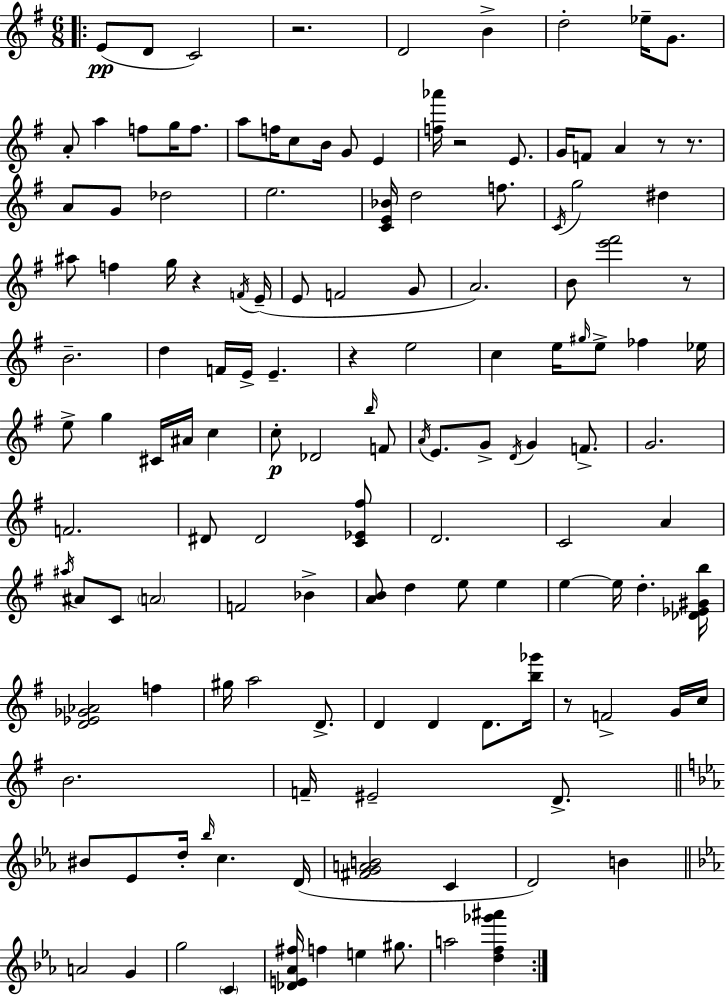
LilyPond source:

{
  \clef treble
  \numericTimeSignature
  \time 6/8
  \key g \major
  \repeat volta 2 { \bar ".|:" e'8(\pp d'8 c'2) | r2. | d'2 b'4-> | d''2-. ees''16-- g'8. | \break a'8-. a''4 f''8 g''16 f''8. | a''8 f''16 c''8 b'16 g'8 e'4 | <f'' aes'''>16 r2 e'8. | g'16 f'8 a'4 r8 r8. | \break a'8 g'8 des''2 | e''2. | <c' e' bes'>16 d''2 f''8. | \acciaccatura { c'16 } g''2 dis''4 | \break ais''8 f''4 g''16 r4 \acciaccatura { f'16 }( e'16-- | e'8 f'2 g'8 | a'2.) | b'8 <e''' fis'''>2 r8 | \break b'2.-- | d''4 f'16 e'16-> e'4.-- | r4 e''2 | c''4 e''16 \grace { gis''16 } e''8-> fes''4 ees''16 | \break e''8-> g''4 cis'16 ais'16 c''4 | c''8-.\p des'2 \grace { b''16 } f'8 | \acciaccatura { a'16 } e'8. g'8-> \acciaccatura { d'16 } g'4 f'8.-> | g'2. | \break f'2. | dis'8 dis'2 <c' ees' fis''>8 | d'2. | c'2 a'4 | \break \acciaccatura { ais''16 } ais'8 c'8 \parenthesize a'2 | f'2 bes'4-> | <a' b'>8 d''4 e''8 e''4 | e''4~ e''16 d''4.-. <des' ees' gis' b''>16 | \break <d' ees' ges' aes'>2 f''4 | gis''16 a''2 d'8.-> | d'4 d'4 d'8. <b'' ges'''>16 | r8 f'2-> g'16 c''16 | \break b'2. | f'16-- eis'2-- d'8.-> | \bar "||" \break \key ees \major bis'8 ees'8 d''16-. \grace { bes''16 } c''4. d'16( | <fis' g' a' b'>2 c'4 | d'2) b'4 | \bar "||" \break \key ees \major a'2 g'4 | g''2 \parenthesize c'4 | <des' e' aes' fis''>16 f''4 e''4 gis''8. | a''2 <d'' f'' ges''' ais'''>4 | \break }
}